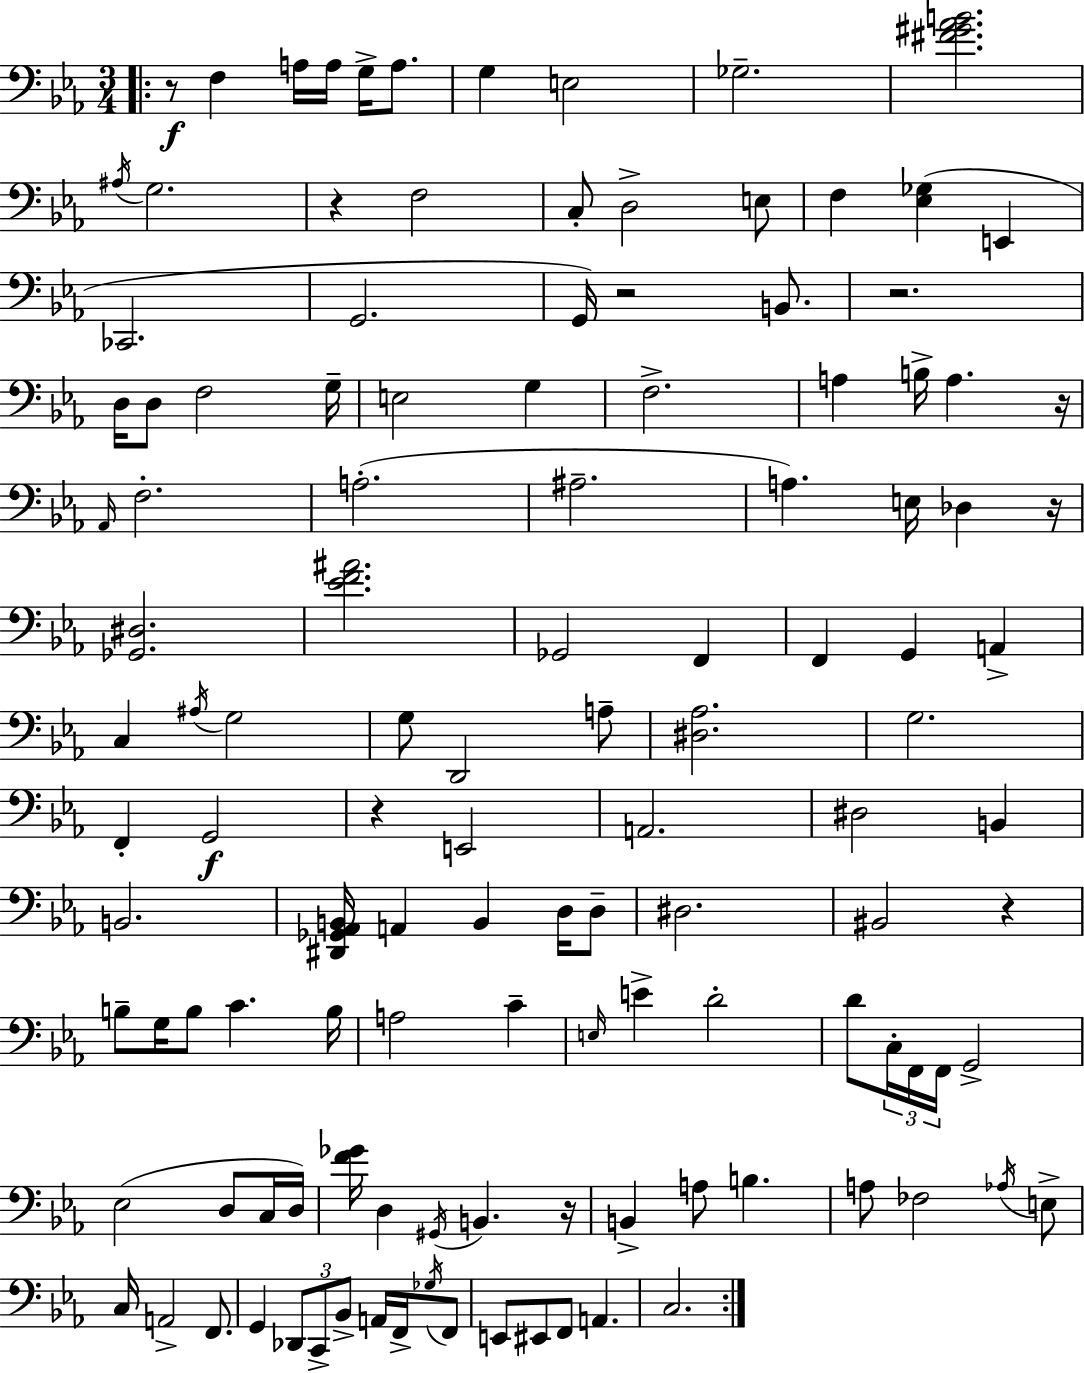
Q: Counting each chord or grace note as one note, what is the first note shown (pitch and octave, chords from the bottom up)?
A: F3